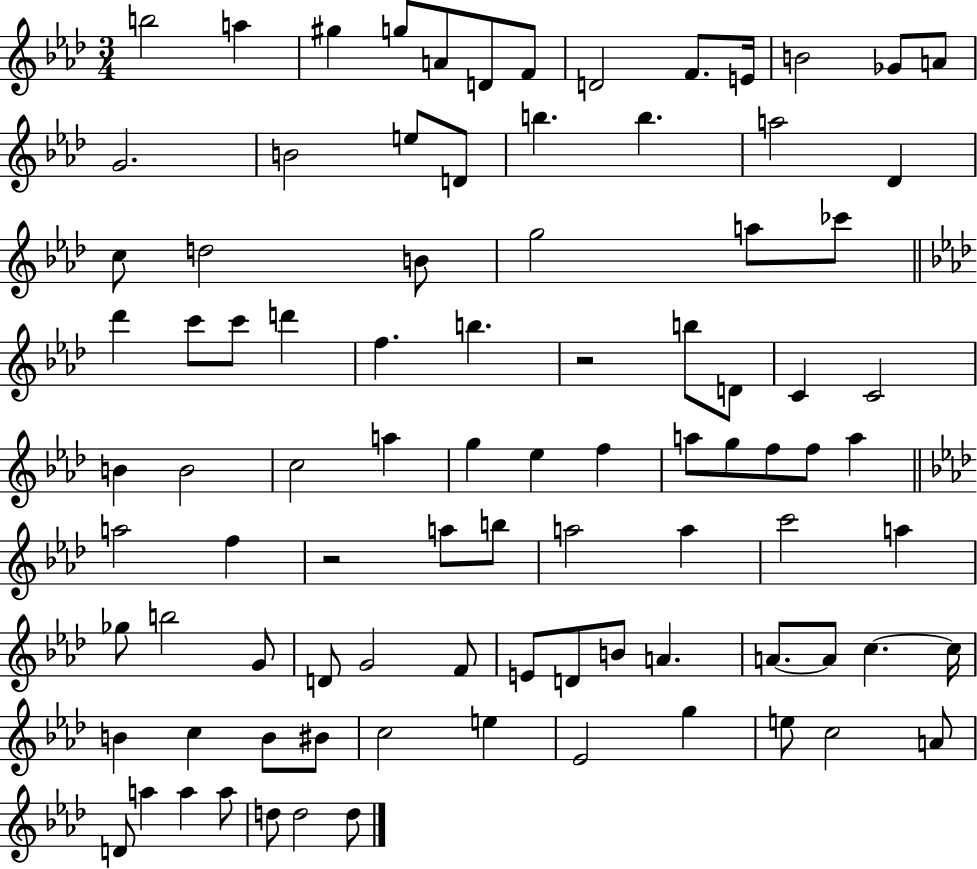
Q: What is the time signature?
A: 3/4